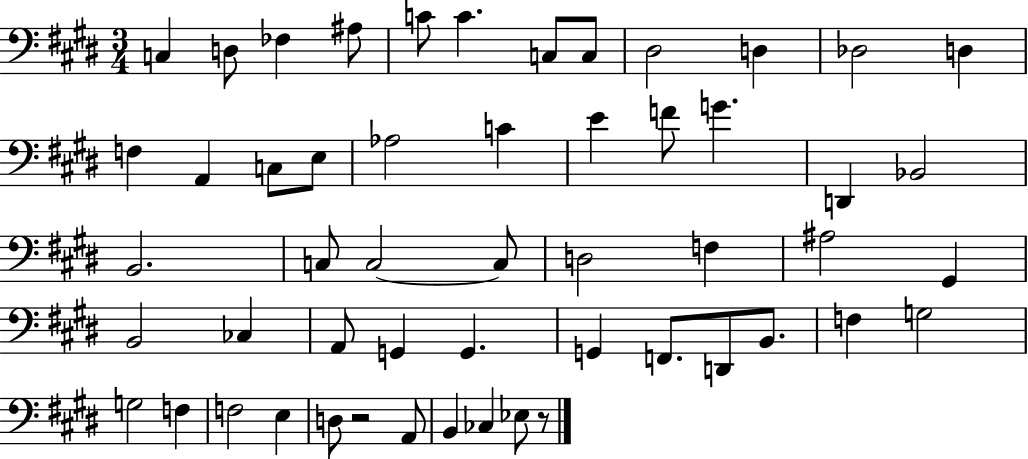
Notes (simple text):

C3/q D3/e Fb3/q A#3/e C4/e C4/q. C3/e C3/e D#3/h D3/q Db3/h D3/q F3/q A2/q C3/e E3/e Ab3/h C4/q E4/q F4/e G4/q. D2/q Bb2/h B2/h. C3/e C3/h C3/e D3/h F3/q A#3/h G#2/q B2/h Cb3/q A2/e G2/q G2/q. G2/q F2/e. D2/e B2/e. F3/q G3/h G3/h F3/q F3/h E3/q D3/e R/h A2/e B2/q Cb3/q Eb3/e R/e